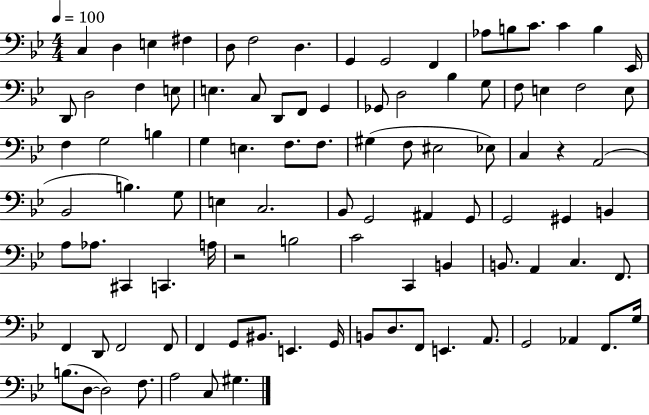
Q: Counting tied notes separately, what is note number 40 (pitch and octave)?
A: F3